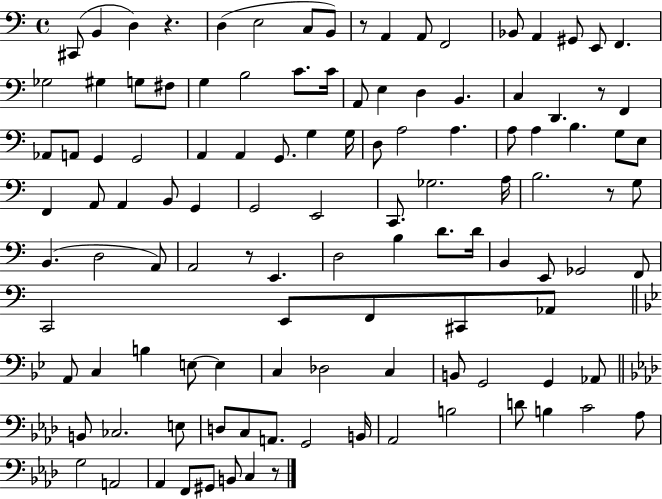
{
  \clef bass
  \time 4/4
  \defaultTimeSignature
  \key c \major
  cis,8( b,4 d4) r4. | d4( e2 c8 b,8) | r8 a,4 a,8 f,2 | bes,8 a,4 gis,8 e,8 f,4. | \break ges2 gis4 g8 fis8 | g4 b2 c'8. c'16 | a,8 e4 d4 b,4. | c4 d,4. r8 f,4 | \break aes,8 a,8 g,4 g,2 | a,4 a,4 g,8. g4 g16 | d8 a2 a4. | a8 a4 b4. g8 e8 | \break f,4 a,8 a,4 b,8 g,4 | g,2 e,2 | c,8. ges2. a16 | b2. r8 g8 | \break b,4.( d2 a,8) | a,2 r8 e,4. | d2 b4 d'8. d'16 | b,4 e,8 ges,2 f,8 | \break c,2 e,8 f,8 cis,8 aes,8 | \bar "||" \break \key bes \major a,8 c4 b4 e8~ e4 | c4 des2 c4 | b,8 g,2 g,4 aes,8 | \bar "||" \break \key aes \major b,8 ces2. e8 | d8 c8 a,8. g,2 b,16 | aes,2 b2 | d'8 b4 c'2 aes8 | \break g2 a,2 | aes,4 f,8 gis,8 b,8 c4 r8 | \bar "|."
}